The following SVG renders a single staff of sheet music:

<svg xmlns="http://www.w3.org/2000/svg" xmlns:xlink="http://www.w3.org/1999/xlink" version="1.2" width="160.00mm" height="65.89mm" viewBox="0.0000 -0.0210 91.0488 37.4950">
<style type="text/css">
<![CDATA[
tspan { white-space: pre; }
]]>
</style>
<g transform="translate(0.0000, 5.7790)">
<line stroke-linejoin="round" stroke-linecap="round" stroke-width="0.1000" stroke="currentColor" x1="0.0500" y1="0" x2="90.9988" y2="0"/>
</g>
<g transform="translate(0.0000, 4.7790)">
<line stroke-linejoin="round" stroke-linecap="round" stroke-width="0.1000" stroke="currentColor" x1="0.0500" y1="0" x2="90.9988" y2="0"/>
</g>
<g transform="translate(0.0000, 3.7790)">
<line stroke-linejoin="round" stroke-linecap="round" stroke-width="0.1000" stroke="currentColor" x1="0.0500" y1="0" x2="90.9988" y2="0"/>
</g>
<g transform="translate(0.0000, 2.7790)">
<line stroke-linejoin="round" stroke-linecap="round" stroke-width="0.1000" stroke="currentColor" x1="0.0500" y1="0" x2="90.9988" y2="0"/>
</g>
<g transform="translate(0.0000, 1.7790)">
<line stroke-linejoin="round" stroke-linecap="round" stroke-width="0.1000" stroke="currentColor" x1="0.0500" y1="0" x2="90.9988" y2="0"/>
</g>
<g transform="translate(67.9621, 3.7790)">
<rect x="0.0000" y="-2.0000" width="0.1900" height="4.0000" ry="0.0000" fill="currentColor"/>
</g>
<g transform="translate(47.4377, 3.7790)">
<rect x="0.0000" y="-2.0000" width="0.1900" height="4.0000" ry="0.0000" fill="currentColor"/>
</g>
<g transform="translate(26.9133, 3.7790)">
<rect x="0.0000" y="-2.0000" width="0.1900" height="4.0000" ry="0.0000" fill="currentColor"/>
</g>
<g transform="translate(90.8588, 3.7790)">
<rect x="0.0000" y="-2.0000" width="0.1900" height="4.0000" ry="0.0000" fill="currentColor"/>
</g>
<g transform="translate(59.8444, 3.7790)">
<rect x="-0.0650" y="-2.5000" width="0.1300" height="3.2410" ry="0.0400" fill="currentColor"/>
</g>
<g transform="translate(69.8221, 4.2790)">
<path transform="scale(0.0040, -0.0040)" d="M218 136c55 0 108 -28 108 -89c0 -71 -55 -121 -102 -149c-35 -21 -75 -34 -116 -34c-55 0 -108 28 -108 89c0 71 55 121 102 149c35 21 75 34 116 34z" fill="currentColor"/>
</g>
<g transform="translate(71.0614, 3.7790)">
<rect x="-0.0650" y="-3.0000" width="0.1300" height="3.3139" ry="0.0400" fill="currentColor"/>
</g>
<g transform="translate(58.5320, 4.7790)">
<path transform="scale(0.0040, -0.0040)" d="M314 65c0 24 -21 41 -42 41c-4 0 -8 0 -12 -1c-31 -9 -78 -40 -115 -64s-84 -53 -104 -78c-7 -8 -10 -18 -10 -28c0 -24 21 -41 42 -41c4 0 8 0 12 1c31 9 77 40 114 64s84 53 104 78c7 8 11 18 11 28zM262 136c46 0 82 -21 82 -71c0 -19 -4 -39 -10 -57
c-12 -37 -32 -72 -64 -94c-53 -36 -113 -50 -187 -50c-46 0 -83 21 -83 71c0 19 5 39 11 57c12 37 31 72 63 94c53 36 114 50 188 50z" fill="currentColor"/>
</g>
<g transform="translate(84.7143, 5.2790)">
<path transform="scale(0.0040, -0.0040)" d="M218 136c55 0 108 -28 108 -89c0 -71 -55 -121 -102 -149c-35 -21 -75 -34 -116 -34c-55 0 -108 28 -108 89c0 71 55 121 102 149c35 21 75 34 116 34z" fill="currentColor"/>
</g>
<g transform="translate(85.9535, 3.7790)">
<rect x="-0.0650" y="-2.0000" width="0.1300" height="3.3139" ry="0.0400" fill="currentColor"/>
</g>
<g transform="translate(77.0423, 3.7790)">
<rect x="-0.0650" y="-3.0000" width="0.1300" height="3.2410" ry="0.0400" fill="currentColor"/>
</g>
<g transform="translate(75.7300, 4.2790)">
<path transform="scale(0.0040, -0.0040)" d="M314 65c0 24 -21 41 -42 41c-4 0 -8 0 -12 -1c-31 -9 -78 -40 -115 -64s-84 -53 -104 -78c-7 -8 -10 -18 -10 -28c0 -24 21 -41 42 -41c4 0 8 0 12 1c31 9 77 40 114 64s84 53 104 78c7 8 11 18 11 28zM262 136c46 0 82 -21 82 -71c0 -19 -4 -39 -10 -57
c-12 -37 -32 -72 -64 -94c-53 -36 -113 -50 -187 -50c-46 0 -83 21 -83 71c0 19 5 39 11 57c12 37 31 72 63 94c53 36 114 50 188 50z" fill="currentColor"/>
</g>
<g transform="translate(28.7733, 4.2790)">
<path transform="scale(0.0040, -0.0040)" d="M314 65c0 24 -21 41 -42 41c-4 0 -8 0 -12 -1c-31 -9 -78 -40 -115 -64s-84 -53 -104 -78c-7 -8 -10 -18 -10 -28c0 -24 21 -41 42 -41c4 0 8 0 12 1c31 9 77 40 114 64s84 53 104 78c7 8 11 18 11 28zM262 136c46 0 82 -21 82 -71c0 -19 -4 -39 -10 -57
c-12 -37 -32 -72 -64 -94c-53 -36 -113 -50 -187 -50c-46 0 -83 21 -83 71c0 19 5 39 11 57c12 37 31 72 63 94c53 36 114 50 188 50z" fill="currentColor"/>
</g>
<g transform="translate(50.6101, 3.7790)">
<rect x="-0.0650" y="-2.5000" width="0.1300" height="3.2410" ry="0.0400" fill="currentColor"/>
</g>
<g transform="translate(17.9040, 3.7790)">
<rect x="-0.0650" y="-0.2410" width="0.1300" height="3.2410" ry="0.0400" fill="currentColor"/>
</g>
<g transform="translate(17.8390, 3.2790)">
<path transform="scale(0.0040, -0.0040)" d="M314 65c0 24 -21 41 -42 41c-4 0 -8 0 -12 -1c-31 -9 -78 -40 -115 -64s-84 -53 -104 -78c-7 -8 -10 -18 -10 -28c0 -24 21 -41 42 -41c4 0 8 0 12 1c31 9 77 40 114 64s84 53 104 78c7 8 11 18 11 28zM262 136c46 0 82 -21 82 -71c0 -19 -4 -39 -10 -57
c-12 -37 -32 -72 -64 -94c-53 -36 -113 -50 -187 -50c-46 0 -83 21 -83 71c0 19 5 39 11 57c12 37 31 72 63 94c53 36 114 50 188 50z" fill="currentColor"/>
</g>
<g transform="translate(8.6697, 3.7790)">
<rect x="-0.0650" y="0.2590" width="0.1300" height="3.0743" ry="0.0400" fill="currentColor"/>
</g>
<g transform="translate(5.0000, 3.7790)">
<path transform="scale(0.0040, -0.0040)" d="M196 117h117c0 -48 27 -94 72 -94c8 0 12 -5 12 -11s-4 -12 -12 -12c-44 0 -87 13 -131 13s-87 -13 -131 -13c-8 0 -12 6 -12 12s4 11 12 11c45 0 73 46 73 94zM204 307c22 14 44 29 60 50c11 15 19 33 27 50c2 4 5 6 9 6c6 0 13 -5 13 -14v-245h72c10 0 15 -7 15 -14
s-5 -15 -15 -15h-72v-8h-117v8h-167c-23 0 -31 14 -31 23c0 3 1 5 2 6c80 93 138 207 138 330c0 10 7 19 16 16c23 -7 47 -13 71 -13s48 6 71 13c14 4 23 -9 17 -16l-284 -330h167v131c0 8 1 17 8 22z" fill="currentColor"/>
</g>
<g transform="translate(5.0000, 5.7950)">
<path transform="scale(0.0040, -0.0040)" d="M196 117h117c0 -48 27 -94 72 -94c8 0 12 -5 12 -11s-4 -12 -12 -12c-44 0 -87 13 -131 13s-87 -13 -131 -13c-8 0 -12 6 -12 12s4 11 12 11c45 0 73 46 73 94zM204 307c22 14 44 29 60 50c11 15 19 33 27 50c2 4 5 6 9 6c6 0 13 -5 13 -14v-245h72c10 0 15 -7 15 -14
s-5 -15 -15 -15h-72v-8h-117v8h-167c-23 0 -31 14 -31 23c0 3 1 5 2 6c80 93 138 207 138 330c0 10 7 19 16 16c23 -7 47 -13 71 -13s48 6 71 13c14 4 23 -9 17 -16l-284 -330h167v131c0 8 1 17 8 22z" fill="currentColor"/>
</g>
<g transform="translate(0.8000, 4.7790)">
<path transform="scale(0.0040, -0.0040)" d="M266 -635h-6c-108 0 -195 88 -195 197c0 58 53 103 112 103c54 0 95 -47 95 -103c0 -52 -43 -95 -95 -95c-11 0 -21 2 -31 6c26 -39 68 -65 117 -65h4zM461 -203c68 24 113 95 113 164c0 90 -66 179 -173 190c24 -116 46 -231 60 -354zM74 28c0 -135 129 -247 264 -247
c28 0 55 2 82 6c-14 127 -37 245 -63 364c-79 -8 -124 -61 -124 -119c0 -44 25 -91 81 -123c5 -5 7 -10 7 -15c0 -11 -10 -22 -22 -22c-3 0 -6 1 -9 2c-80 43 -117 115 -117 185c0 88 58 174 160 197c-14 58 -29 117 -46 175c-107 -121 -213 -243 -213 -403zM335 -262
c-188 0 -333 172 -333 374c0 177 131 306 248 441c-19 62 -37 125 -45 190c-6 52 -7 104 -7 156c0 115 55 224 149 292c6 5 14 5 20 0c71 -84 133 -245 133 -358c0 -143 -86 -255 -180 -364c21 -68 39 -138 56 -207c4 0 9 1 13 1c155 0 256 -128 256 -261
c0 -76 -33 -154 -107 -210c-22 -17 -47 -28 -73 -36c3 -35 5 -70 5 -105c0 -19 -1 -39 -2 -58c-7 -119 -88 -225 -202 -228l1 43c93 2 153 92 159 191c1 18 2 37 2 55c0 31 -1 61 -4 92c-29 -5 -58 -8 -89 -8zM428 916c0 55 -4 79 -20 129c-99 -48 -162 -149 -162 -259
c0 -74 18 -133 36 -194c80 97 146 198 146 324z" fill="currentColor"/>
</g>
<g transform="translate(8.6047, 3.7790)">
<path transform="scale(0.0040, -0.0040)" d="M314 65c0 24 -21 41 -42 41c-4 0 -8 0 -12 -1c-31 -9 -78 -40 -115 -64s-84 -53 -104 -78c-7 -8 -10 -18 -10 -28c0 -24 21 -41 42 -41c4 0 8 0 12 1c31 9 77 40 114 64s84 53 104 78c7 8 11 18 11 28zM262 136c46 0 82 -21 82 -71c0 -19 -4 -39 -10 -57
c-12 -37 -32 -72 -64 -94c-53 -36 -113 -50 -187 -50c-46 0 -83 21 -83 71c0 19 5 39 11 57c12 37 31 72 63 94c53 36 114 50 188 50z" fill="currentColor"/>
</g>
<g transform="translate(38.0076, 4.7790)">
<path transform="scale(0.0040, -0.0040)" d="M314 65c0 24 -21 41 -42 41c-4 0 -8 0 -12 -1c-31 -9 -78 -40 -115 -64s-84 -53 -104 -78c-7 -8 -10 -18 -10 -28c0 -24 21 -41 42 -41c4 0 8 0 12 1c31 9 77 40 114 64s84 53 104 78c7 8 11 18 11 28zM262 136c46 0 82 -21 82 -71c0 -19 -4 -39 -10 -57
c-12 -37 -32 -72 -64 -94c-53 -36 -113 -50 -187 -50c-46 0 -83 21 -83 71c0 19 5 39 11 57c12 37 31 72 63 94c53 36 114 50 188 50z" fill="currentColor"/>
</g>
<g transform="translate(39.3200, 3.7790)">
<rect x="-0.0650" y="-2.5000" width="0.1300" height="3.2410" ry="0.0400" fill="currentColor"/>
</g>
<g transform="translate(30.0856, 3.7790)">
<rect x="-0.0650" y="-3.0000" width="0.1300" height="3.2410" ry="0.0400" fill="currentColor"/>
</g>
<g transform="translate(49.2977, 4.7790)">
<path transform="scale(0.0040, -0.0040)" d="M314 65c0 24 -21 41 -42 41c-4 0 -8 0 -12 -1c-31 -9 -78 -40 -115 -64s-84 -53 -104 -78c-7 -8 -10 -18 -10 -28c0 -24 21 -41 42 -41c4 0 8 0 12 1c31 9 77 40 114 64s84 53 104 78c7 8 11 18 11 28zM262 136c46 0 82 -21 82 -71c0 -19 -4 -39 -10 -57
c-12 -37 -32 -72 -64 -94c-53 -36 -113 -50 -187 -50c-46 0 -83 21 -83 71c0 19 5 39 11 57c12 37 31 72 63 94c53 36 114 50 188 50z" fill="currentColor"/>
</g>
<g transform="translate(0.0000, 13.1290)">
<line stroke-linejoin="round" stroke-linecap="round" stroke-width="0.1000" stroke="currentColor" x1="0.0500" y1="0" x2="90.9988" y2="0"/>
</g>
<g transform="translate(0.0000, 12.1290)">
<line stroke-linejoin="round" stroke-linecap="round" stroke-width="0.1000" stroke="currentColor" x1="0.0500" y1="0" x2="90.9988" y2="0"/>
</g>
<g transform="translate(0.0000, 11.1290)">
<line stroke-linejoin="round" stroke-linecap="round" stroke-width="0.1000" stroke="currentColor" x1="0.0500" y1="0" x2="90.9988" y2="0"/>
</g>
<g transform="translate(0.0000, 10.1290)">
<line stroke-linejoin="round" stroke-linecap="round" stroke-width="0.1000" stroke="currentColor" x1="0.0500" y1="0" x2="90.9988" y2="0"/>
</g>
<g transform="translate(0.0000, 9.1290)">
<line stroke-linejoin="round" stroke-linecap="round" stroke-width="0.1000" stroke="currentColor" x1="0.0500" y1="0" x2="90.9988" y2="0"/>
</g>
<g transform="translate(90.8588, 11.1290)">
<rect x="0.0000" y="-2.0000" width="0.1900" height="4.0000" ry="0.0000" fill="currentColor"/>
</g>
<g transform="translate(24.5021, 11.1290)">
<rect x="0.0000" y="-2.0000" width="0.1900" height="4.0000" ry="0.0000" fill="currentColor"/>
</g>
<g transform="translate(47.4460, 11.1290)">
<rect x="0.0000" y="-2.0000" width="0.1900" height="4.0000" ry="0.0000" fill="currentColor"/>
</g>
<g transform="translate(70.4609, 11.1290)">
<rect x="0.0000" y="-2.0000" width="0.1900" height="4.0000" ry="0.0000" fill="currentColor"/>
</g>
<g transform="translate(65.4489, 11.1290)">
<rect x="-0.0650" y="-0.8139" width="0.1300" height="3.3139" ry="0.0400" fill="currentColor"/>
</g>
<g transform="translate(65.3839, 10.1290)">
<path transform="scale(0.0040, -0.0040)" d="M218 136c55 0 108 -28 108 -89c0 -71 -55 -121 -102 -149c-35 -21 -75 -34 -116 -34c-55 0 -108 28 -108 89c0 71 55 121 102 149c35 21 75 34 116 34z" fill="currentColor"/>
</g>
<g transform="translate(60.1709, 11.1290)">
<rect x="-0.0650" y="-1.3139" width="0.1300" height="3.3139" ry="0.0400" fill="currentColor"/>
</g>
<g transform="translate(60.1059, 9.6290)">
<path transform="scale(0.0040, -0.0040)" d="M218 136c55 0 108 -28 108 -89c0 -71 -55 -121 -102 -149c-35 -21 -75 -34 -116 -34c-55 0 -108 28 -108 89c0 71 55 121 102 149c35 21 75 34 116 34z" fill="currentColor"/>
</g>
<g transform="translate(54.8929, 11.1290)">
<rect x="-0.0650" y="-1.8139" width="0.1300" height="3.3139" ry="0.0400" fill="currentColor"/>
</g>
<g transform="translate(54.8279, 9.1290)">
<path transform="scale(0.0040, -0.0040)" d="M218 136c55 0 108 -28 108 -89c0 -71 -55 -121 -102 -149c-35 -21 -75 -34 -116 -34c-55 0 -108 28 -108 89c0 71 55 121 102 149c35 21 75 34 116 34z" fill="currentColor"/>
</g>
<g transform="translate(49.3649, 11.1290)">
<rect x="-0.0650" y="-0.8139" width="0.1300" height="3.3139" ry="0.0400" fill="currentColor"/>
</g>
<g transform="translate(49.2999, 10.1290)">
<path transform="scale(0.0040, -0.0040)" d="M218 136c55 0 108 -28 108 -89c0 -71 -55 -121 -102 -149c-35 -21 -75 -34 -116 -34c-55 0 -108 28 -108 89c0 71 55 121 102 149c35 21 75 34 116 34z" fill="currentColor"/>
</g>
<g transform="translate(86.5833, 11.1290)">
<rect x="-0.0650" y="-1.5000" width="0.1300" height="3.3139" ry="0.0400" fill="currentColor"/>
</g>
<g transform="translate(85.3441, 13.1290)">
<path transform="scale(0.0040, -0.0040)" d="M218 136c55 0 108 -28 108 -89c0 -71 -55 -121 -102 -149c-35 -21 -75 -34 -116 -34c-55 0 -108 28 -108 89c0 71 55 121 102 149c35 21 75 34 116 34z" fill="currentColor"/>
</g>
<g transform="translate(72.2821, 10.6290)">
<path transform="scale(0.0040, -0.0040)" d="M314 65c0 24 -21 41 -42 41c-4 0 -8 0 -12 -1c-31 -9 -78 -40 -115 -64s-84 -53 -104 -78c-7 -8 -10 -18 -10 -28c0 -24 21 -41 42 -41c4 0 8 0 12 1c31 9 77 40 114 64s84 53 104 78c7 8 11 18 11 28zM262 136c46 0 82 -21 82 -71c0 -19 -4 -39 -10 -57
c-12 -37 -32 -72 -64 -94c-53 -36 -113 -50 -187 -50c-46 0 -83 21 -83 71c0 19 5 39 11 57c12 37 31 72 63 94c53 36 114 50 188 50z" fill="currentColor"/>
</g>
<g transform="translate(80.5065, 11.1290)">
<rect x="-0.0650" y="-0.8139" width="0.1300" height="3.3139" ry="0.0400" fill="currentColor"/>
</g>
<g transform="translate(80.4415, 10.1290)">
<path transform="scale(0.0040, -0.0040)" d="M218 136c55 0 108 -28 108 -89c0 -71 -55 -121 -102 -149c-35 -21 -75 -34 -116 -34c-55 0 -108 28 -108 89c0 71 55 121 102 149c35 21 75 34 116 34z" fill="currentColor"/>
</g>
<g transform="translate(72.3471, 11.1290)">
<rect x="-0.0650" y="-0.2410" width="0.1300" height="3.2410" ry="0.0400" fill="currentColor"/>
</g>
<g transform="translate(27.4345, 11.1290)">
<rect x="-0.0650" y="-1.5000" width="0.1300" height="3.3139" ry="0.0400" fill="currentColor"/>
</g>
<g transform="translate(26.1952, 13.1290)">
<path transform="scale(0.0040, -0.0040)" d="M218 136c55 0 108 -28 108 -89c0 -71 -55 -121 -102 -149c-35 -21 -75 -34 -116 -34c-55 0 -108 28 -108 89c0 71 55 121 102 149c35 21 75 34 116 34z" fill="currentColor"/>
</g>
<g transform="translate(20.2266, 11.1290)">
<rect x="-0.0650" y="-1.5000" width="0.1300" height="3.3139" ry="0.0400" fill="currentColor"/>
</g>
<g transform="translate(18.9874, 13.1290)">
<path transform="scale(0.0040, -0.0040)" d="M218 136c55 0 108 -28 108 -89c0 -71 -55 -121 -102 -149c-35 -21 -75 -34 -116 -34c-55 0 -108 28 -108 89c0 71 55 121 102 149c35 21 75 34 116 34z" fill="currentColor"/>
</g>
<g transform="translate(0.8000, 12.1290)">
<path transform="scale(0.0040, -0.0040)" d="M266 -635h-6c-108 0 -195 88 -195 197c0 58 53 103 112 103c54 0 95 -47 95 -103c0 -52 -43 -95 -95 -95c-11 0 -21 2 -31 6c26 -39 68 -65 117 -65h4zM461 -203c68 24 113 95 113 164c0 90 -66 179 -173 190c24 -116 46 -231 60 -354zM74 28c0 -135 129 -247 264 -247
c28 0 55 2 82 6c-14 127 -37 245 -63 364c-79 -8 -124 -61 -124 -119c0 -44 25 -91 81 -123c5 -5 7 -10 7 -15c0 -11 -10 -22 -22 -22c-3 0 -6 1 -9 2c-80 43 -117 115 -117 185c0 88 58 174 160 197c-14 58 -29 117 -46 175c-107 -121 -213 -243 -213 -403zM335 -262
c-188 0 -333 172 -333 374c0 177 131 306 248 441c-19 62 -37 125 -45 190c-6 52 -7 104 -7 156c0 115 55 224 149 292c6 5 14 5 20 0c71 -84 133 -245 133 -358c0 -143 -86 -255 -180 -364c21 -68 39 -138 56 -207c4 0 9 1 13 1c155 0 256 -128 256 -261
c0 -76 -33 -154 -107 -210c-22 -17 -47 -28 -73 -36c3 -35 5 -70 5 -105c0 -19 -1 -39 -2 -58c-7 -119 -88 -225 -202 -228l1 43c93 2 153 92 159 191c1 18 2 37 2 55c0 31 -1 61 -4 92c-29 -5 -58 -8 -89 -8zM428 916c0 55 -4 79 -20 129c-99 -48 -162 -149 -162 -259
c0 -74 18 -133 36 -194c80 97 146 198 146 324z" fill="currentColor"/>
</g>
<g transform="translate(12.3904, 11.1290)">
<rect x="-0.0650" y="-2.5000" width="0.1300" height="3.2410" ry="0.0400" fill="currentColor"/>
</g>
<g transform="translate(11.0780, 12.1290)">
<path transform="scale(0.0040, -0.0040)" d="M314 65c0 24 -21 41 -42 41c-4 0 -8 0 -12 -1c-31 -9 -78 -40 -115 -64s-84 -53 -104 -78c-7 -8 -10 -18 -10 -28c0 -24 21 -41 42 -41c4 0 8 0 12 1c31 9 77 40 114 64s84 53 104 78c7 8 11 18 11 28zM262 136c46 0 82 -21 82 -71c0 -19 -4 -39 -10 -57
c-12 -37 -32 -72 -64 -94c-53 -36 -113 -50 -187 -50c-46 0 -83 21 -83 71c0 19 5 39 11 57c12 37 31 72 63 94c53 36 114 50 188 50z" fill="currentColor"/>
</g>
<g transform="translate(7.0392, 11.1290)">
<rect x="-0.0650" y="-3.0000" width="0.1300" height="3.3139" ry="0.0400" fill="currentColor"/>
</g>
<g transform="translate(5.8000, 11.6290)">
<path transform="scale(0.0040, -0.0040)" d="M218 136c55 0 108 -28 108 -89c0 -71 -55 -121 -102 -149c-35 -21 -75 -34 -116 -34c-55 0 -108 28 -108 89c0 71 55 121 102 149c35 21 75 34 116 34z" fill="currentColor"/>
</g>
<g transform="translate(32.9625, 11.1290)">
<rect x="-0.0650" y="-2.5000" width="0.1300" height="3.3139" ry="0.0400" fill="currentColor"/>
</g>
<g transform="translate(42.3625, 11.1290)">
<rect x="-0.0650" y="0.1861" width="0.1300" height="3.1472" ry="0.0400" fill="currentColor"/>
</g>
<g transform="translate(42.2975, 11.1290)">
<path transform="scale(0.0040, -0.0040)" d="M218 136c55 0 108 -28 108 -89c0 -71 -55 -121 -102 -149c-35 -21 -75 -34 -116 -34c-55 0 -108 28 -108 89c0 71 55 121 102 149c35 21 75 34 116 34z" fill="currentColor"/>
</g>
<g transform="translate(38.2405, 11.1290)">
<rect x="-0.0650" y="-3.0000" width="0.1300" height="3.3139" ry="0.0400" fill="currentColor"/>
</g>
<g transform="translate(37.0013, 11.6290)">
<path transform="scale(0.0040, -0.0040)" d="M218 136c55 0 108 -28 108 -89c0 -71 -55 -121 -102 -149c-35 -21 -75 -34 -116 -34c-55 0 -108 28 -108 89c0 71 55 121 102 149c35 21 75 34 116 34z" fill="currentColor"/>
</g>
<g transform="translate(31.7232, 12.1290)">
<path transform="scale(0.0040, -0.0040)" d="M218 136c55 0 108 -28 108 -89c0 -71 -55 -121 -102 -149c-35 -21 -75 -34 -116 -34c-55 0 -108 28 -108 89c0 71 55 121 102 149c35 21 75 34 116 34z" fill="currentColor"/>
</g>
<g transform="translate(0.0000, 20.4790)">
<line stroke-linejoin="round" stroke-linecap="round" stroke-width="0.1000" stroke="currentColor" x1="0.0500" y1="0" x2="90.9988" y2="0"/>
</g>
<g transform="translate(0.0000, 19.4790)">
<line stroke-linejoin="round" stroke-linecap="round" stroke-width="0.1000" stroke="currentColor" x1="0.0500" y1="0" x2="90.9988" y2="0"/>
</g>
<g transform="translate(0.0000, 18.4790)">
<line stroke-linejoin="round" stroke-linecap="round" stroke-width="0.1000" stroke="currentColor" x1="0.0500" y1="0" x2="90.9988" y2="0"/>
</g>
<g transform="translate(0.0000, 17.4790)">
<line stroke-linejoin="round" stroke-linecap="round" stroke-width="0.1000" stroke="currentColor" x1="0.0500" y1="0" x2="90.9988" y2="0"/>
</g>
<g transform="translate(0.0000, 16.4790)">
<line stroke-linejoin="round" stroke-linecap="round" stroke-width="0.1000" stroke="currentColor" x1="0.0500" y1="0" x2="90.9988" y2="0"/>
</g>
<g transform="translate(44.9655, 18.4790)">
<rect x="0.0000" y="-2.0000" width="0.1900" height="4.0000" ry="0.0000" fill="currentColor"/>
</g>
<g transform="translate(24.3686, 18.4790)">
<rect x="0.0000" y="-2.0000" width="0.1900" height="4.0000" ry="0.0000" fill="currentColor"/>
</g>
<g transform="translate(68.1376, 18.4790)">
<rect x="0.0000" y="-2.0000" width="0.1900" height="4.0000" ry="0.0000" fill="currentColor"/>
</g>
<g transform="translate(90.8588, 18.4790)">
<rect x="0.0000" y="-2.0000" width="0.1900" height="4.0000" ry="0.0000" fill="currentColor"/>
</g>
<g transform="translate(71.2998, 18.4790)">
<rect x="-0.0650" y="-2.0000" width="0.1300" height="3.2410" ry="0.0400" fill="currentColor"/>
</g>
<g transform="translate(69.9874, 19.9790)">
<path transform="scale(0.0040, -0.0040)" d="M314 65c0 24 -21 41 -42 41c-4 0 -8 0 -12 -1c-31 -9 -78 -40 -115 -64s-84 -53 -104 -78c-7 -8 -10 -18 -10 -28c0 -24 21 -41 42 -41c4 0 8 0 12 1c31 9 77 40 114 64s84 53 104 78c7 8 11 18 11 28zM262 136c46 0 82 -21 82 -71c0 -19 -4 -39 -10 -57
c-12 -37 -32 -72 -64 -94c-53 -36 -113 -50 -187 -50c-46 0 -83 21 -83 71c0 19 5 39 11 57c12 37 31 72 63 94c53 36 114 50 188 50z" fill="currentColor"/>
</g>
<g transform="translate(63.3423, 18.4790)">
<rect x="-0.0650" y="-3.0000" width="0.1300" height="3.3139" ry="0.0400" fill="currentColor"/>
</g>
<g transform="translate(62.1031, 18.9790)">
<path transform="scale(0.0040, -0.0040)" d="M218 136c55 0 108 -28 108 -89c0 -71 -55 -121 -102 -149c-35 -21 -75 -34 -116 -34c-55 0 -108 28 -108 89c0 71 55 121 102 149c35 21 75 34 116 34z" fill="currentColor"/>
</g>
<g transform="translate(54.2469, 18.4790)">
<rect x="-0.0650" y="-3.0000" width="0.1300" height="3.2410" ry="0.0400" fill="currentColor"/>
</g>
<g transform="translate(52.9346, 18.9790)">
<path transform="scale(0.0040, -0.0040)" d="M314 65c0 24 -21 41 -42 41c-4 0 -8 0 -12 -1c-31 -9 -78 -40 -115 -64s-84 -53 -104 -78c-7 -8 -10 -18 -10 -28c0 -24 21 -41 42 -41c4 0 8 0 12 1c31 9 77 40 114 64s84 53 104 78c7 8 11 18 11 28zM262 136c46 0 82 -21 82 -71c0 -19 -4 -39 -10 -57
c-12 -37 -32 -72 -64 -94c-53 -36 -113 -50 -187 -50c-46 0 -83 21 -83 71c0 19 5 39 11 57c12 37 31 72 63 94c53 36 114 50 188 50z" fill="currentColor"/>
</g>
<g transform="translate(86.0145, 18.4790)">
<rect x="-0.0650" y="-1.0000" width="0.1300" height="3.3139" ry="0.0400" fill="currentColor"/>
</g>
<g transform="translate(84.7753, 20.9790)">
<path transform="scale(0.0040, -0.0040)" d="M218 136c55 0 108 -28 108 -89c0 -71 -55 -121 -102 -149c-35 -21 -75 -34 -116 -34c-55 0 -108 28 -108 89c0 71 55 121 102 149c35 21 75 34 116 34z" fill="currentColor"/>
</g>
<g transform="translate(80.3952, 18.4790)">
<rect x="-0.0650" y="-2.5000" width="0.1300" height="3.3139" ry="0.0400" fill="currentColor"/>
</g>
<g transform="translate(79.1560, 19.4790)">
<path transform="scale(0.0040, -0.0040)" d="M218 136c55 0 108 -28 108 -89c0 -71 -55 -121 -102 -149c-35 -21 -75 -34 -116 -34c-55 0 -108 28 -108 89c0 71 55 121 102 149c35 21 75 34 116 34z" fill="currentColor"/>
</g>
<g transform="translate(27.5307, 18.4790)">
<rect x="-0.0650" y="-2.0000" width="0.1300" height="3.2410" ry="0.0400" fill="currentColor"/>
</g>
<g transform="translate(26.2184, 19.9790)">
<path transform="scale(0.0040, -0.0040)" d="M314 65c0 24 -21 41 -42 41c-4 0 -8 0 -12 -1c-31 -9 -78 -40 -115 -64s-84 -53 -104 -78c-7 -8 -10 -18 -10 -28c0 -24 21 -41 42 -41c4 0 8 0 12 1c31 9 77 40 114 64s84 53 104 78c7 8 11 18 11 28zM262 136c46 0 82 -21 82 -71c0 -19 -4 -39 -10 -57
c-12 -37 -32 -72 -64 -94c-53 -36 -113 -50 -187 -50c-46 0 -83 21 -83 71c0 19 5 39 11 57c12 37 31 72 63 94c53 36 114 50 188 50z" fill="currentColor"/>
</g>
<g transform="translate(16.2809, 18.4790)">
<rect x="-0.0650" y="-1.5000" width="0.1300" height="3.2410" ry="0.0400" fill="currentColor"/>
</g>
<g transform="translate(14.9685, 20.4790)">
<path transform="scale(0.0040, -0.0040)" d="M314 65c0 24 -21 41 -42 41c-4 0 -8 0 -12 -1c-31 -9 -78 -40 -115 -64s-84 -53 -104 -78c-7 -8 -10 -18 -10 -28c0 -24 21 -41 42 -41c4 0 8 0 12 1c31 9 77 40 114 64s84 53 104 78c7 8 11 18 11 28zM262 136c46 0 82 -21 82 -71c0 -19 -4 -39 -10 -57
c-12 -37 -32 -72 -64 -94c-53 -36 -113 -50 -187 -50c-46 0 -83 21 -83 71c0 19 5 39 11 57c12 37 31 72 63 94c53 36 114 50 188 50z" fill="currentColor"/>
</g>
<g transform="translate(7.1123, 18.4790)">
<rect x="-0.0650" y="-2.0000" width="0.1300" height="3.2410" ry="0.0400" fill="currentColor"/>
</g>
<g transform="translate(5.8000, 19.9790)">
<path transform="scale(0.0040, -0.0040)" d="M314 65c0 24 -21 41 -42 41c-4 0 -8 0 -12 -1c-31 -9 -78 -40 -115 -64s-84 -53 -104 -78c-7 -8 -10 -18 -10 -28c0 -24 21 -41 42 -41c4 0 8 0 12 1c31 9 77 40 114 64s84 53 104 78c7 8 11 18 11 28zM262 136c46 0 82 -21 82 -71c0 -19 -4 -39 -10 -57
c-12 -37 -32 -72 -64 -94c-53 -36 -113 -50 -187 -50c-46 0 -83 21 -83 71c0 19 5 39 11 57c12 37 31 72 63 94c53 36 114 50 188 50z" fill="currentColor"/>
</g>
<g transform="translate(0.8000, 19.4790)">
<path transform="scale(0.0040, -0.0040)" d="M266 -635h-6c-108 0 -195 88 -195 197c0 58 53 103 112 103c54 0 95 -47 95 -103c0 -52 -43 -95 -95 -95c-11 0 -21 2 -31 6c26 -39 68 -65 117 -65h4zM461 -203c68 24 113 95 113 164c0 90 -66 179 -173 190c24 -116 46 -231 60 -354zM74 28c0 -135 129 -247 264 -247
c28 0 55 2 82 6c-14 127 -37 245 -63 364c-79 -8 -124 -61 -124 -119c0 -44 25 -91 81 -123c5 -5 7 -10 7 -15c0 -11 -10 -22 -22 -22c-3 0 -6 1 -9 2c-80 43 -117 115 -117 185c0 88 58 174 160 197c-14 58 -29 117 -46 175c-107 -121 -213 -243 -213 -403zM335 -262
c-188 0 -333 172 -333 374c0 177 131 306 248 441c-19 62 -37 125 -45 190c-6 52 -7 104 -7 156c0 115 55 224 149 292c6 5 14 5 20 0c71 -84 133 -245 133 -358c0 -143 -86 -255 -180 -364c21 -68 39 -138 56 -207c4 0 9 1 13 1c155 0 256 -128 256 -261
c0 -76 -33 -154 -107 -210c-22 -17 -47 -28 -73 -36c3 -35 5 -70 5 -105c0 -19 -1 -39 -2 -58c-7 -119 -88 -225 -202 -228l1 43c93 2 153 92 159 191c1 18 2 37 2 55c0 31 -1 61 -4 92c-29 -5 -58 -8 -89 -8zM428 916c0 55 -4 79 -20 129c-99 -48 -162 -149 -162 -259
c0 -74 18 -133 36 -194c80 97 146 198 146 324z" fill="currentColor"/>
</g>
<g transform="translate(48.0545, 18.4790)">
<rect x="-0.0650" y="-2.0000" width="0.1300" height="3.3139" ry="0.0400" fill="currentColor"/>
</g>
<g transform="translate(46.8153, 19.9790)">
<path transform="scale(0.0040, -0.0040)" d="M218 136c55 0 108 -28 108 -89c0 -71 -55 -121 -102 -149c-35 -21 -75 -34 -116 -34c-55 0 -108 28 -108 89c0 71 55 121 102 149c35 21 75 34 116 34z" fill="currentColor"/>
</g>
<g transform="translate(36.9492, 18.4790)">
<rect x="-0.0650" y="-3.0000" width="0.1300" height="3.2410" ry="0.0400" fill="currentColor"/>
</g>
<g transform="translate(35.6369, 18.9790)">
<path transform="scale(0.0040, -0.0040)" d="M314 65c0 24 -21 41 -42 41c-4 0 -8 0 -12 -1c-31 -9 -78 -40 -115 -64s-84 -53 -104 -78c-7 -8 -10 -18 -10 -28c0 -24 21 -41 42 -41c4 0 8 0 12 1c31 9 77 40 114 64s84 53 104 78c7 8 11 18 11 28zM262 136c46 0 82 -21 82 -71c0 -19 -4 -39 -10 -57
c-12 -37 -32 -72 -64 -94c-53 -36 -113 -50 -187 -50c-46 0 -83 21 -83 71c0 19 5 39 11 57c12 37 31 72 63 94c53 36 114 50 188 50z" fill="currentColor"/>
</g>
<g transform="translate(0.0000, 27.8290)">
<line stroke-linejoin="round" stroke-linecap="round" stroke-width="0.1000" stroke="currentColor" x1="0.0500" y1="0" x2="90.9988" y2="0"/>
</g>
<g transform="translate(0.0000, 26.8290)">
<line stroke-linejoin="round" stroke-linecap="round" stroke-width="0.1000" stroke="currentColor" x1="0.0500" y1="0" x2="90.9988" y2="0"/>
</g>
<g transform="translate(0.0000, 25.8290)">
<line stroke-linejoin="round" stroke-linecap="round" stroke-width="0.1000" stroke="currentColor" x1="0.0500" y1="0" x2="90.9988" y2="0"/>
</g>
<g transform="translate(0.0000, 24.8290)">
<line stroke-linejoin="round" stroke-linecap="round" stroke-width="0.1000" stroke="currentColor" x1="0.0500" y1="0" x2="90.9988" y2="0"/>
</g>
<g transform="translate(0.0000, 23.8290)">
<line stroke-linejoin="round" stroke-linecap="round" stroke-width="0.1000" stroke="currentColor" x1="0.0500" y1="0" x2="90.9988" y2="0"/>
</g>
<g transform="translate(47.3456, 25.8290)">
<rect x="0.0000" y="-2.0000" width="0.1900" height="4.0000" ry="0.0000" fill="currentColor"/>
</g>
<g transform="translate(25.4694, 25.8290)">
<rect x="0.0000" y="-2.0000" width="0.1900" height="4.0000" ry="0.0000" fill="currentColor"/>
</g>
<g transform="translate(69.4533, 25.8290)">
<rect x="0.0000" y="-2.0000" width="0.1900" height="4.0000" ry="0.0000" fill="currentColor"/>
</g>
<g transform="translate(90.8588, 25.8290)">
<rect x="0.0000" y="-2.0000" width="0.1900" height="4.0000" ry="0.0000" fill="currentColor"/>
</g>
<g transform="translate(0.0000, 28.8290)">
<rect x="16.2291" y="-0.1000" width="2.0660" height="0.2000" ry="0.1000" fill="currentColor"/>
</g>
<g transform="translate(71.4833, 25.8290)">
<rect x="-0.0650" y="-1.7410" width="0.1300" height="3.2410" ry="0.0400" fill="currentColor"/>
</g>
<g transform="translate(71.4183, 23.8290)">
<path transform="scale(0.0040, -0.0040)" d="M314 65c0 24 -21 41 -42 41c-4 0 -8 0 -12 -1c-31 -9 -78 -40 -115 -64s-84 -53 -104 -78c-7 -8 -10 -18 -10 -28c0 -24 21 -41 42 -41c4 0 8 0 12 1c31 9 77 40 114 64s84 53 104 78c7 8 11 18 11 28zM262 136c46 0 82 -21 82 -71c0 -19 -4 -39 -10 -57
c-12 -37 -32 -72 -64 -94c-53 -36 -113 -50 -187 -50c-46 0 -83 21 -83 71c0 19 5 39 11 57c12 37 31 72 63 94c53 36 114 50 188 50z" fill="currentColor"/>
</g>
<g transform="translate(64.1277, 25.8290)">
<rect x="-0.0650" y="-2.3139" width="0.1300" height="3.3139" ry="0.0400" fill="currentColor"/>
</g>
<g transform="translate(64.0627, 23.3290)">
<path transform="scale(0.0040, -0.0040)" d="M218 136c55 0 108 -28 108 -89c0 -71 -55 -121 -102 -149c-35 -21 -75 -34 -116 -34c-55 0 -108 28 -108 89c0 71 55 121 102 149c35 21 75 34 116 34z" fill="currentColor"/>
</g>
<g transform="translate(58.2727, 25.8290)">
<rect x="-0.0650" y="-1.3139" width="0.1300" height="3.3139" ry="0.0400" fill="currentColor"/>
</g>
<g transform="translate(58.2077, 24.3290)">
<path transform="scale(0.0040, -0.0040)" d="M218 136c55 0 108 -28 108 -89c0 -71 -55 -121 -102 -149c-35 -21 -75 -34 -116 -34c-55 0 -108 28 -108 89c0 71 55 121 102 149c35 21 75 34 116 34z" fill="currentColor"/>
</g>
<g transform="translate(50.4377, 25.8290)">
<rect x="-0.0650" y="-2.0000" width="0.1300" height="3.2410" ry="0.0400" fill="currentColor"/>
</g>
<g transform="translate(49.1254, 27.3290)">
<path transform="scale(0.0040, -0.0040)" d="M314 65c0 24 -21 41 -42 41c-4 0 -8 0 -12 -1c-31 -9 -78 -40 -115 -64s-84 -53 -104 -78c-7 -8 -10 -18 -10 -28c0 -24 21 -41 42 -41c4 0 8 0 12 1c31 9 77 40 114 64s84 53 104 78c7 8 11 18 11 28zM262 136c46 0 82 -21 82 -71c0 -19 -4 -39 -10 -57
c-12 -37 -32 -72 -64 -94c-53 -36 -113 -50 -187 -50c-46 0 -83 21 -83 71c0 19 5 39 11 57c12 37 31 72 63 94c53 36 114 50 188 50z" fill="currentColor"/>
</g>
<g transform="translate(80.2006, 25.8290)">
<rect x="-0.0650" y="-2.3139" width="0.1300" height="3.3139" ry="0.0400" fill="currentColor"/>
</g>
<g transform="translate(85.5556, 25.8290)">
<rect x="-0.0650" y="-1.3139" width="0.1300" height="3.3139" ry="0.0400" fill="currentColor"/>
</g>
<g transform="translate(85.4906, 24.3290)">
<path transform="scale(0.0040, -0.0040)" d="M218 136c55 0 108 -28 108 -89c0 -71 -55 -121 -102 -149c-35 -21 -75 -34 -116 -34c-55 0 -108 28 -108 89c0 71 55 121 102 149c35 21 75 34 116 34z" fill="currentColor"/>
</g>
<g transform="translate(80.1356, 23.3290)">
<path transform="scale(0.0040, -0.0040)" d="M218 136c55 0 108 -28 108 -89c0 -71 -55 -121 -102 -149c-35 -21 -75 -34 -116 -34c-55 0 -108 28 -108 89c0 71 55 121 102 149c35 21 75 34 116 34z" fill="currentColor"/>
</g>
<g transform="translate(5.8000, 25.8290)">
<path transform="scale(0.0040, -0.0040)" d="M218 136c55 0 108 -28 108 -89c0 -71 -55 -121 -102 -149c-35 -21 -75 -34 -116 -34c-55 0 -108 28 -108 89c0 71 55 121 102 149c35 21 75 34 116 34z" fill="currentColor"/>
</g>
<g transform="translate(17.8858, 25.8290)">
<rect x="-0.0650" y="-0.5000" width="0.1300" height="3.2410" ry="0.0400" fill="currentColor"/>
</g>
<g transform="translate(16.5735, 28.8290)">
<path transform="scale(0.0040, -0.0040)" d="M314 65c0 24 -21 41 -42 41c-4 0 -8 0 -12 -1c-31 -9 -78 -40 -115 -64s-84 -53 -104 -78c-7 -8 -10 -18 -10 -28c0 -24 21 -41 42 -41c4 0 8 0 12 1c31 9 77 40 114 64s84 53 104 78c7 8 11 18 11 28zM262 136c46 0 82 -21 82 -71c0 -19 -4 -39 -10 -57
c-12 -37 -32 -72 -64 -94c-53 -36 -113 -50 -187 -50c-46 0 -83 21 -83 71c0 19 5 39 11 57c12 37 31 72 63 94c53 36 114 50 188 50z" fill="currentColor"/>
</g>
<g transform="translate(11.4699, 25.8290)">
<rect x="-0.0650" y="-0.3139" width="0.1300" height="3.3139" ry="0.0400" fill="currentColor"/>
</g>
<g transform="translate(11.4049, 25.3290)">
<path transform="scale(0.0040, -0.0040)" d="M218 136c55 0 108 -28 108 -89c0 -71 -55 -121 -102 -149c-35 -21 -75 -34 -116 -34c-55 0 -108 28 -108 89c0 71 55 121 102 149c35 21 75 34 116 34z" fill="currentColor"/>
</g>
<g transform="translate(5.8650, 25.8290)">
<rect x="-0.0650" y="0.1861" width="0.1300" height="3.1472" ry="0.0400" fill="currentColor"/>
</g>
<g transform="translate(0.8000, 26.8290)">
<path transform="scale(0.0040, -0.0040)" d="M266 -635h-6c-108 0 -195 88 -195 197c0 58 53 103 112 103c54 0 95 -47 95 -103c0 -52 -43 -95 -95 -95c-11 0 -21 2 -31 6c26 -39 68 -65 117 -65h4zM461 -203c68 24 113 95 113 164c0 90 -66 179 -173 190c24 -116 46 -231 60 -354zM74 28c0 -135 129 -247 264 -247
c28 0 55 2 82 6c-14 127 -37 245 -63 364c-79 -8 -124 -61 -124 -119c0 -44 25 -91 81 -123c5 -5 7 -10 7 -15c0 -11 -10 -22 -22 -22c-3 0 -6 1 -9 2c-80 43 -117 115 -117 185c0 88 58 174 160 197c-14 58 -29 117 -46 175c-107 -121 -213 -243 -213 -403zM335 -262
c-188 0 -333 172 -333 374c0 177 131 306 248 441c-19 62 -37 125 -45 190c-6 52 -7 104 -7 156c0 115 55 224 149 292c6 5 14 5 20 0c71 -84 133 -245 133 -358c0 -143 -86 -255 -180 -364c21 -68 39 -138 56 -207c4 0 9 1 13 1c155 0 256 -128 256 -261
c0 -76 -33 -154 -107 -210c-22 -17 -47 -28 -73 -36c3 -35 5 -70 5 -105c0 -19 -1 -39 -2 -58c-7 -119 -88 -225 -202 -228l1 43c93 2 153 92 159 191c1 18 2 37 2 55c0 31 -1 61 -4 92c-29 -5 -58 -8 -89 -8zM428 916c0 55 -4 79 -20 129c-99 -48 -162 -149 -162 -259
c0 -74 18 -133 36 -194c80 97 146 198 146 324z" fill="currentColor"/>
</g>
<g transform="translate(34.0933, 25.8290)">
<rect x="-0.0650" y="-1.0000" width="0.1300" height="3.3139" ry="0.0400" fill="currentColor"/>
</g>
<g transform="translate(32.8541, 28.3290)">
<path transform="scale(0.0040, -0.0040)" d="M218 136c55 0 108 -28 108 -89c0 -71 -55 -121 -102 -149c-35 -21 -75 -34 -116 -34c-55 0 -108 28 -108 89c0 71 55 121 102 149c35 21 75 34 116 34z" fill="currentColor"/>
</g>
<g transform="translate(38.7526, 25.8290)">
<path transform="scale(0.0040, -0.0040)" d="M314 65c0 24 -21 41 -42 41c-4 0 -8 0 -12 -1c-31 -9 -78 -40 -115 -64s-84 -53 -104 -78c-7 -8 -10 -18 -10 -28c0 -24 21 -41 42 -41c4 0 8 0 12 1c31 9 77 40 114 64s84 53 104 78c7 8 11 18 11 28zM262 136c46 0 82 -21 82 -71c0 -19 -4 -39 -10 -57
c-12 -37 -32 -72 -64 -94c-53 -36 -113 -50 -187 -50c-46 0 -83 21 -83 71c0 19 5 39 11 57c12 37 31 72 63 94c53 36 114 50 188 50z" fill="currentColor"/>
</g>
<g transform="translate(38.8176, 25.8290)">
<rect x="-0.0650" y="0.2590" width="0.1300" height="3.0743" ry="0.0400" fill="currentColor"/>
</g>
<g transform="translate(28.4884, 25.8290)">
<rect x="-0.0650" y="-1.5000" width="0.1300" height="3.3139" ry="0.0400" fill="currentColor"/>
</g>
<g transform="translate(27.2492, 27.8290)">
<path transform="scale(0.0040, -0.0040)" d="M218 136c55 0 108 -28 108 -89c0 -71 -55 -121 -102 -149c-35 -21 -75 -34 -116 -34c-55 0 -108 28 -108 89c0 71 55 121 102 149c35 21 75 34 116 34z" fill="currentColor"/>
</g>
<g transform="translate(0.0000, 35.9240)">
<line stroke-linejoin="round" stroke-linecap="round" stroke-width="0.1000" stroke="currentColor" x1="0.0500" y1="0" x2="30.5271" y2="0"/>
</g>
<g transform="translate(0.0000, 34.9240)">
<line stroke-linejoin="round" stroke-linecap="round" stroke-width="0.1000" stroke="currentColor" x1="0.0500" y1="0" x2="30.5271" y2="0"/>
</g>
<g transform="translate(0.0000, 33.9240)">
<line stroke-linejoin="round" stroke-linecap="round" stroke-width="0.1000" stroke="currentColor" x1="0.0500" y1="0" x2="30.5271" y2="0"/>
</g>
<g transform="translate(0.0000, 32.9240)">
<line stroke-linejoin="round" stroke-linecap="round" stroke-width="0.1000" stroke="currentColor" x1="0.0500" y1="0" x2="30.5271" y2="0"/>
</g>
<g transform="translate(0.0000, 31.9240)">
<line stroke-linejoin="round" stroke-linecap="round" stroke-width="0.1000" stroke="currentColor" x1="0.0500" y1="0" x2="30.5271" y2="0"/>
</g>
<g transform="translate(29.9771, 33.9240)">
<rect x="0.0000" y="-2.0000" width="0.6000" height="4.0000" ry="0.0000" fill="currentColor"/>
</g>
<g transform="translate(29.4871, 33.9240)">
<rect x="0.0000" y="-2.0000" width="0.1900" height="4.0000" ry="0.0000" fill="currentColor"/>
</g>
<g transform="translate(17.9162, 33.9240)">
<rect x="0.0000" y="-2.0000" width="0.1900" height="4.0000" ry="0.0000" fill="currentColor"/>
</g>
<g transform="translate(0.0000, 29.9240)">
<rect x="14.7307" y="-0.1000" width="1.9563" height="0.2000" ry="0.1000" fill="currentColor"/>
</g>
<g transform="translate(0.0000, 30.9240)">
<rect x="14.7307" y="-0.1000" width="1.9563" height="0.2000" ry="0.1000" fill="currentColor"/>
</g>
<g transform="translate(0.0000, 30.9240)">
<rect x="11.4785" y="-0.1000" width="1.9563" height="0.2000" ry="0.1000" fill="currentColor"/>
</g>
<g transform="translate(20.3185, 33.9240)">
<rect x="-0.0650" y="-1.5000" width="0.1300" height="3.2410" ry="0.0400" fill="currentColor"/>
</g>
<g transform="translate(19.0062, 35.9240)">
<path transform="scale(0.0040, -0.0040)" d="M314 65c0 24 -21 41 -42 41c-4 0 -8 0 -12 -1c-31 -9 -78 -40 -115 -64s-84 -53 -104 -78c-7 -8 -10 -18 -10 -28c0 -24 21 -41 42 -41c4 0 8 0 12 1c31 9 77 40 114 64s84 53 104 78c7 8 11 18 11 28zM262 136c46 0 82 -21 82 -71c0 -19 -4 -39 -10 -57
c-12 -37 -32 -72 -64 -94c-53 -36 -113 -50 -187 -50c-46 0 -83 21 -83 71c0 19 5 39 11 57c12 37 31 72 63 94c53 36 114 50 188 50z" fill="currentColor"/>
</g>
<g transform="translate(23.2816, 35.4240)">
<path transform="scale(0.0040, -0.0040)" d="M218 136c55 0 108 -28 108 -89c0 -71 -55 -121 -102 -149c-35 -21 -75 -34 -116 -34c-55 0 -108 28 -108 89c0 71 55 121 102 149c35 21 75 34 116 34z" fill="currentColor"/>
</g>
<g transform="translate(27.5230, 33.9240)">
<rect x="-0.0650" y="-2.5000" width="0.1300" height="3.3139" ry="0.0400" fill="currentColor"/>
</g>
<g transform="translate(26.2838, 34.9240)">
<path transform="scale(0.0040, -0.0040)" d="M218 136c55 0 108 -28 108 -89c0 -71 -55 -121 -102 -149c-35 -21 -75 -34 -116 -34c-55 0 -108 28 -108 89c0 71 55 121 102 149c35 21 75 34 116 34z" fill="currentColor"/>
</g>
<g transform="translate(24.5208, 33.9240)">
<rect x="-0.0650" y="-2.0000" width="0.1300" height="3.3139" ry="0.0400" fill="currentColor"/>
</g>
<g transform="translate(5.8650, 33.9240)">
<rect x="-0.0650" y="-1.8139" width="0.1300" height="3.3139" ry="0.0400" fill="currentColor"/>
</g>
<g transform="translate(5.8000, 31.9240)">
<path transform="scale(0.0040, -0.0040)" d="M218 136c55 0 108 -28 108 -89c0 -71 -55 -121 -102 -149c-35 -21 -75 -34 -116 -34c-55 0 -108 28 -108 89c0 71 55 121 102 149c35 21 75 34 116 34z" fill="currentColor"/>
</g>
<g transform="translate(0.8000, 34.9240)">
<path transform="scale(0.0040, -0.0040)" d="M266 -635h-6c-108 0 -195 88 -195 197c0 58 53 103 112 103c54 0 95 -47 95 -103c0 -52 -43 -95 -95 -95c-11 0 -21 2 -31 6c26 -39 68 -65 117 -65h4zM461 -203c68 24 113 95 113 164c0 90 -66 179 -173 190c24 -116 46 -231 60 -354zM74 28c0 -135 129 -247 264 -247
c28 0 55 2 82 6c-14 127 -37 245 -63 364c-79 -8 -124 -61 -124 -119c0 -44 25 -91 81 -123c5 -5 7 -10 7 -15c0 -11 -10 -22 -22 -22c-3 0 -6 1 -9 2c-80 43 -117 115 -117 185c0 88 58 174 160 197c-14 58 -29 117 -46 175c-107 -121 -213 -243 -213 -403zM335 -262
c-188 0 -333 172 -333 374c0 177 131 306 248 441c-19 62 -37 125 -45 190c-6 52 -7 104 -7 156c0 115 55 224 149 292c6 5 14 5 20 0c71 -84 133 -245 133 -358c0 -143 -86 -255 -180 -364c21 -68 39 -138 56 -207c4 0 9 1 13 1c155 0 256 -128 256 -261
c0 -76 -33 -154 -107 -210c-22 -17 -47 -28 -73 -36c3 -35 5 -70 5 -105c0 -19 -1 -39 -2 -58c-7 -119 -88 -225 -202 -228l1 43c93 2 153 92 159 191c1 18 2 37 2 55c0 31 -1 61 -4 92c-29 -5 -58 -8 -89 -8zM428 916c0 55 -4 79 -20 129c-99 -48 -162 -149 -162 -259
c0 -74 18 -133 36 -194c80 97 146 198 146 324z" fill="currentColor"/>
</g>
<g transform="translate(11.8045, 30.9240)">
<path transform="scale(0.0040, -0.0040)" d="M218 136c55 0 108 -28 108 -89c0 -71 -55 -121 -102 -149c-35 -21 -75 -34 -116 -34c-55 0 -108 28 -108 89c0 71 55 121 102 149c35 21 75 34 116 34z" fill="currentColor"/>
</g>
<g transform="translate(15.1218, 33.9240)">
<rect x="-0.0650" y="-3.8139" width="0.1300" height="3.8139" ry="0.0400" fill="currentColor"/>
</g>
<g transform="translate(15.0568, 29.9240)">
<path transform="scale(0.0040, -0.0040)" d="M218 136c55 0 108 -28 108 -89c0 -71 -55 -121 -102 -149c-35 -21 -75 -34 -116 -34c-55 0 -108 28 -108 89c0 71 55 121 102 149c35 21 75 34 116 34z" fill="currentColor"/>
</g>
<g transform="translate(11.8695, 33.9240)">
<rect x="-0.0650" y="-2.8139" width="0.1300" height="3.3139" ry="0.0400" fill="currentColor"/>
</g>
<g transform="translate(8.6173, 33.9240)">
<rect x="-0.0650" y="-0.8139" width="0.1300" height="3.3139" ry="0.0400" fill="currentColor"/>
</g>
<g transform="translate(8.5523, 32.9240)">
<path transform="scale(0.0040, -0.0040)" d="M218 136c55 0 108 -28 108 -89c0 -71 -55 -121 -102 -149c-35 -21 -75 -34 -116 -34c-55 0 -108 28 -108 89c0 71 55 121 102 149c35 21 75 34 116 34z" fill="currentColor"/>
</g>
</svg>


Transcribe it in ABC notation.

X:1
T:
M:4/4
L:1/8
K:C
B4 c4 | A4 G4 | G4 G4 | A2 A4 F2 |
A2 G4 E2 | E2 G2 A2 B2 | d2 f2 e2 d2 | c4 d2 E2 |
F4 E4 | F4 A4 | F2 A4 A2 | F4 G2 D2 |
B2 c2 C4 | E2 D2 B4 | F4 e2 g2 | f4 g2 e2 |
f2 d2 a2 c'2 | E4 F2 G2 |]